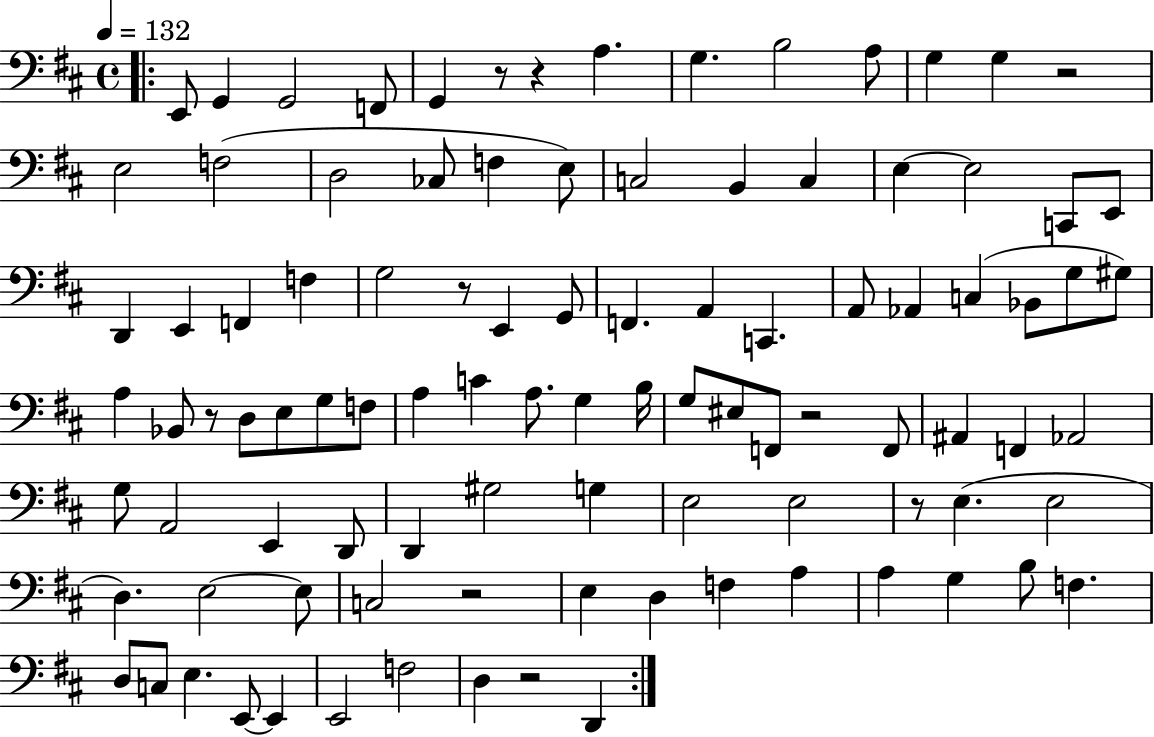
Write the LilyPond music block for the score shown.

{
  \clef bass
  \time 4/4
  \defaultTimeSignature
  \key d \major
  \tempo 4 = 132
  \repeat volta 2 { \bar ".|:" e,8 g,4 g,2 f,8 | g,4 r8 r4 a4. | g4. b2 a8 | g4 g4 r2 | \break e2 f2( | d2 ces8 f4 e8) | c2 b,4 c4 | e4~ e2 c,8 e,8 | \break d,4 e,4 f,4 f4 | g2 r8 e,4 g,8 | f,4. a,4 c,4. | a,8 aes,4 c4( bes,8 g8 gis8) | \break a4 bes,8 r8 d8 e8 g8 f8 | a4 c'4 a8. g4 b16 | g8 eis8 f,8 r2 f,8 | ais,4 f,4 aes,2 | \break g8 a,2 e,4 d,8 | d,4 gis2 g4 | e2 e2 | r8 e4.( e2 | \break d4.) e2~ e8 | c2 r2 | e4 d4 f4 a4 | a4 g4 b8 f4. | \break d8 c8 e4. e,8~ e,4 | e,2 f2 | d4 r2 d,4 | }
}